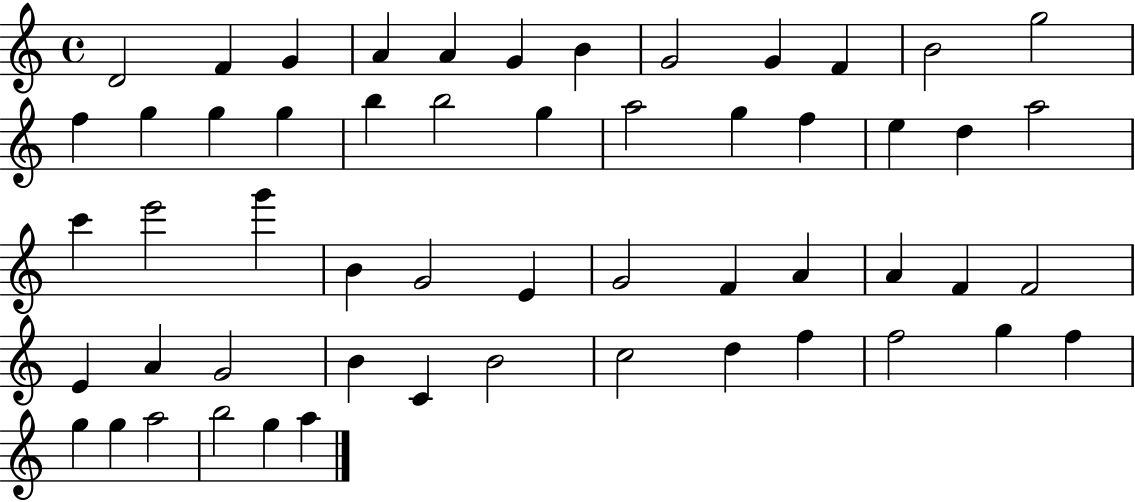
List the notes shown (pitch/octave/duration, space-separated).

D4/h F4/q G4/q A4/q A4/q G4/q B4/q G4/h G4/q F4/q B4/h G5/h F5/q G5/q G5/q G5/q B5/q B5/h G5/q A5/h G5/q F5/q E5/q D5/q A5/h C6/q E6/h G6/q B4/q G4/h E4/q G4/h F4/q A4/q A4/q F4/q F4/h E4/q A4/q G4/h B4/q C4/q B4/h C5/h D5/q F5/q F5/h G5/q F5/q G5/q G5/q A5/h B5/h G5/q A5/q